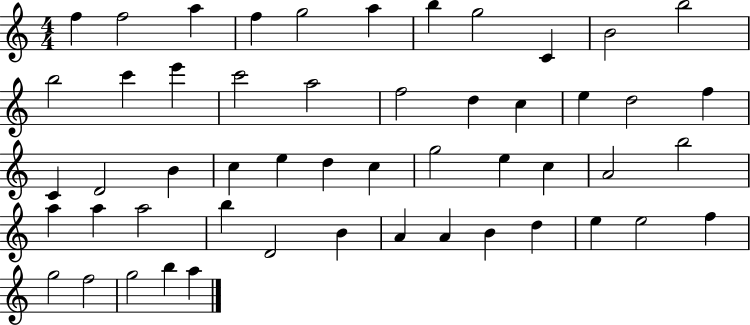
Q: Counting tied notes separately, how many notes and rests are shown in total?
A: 52